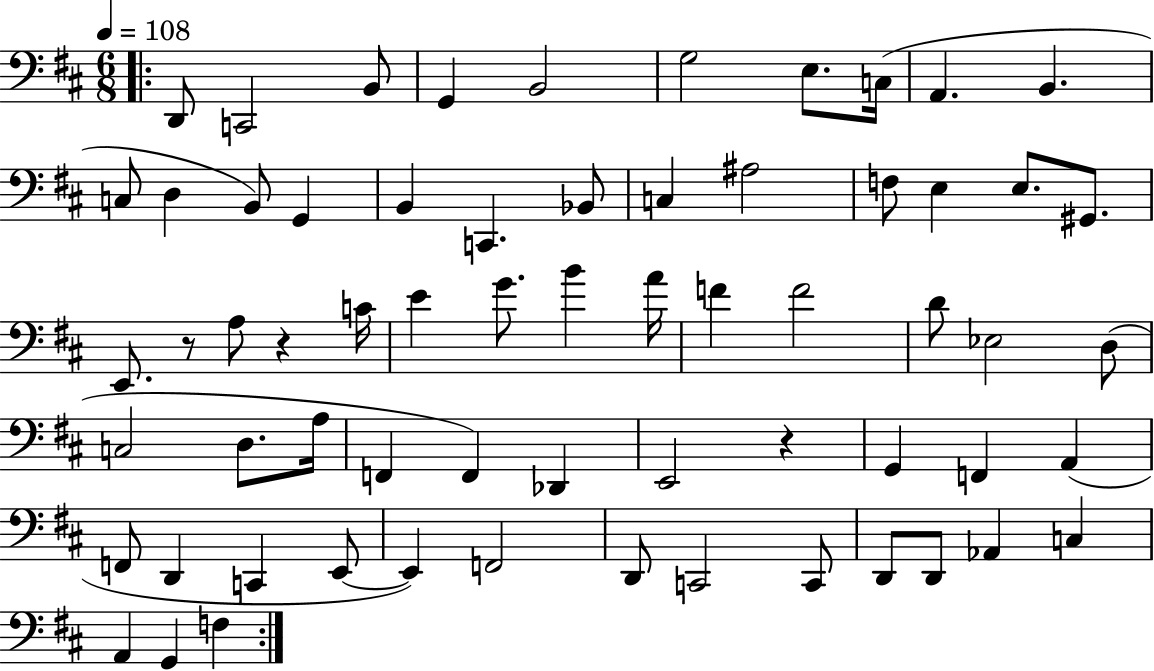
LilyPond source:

{
  \clef bass
  \numericTimeSignature
  \time 6/8
  \key d \major
  \tempo 4 = 108
  \repeat volta 2 { \bar ".|:" d,8 c,2 b,8 | g,4 b,2 | g2 e8. c16( | a,4. b,4. | \break c8 d4 b,8) g,4 | b,4 c,4. bes,8 | c4 ais2 | f8 e4 e8. gis,8. | \break e,8. r8 a8 r4 c'16 | e'4 g'8. b'4 a'16 | f'4 f'2 | d'8 ees2 d8( | \break c2 d8. a16 | f,4 f,4) des,4 | e,2 r4 | g,4 f,4 a,4( | \break f,8 d,4 c,4 e,8~ | e,4) f,2 | d,8 c,2 c,8 | d,8 d,8 aes,4 c4 | \break a,4 g,4 f4 | }
}